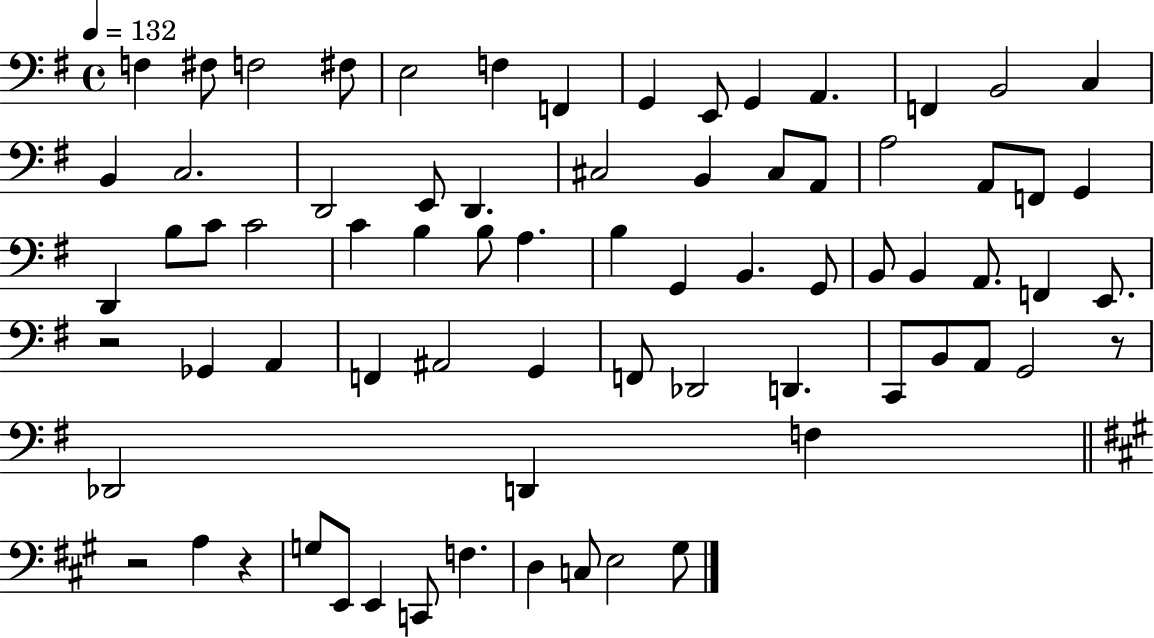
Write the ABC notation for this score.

X:1
T:
M:C
L:1/8
Q:1/4=132
K:G clef=bass
=F,2 ^F, =F,4 ^F, | E,4 =F,2 =F,,2 | G,,2 E,, G,,2 A,,3 | =F,,2 B,,4 C,2 |
B,,2 C,6 | D,,4 E,, D,,3 | ^C,4 B,,2 ^C, A,, | A,4 A,, =F,, G,,2 |
D,,2 B, C C4 | C2 B,2 B, A,3 | B,2 G,,2 B,,3 G,, | B,, B,,2 A,,3/2 =F,,2 E,,3/2 |
z4 _G,,2 A,,2 | =F,,2 ^A,,4 G,,2 | =F,, _D,,4 =D,,3 | C,, B,, A,, G,,4 z |
_D,,4 =D,,2 =F,2 ||
K:A clef=bass
z4 A,2 z2 | =G, E,, E,,2 =C,, =F,3 | D,2 =C, E,4 G, |]